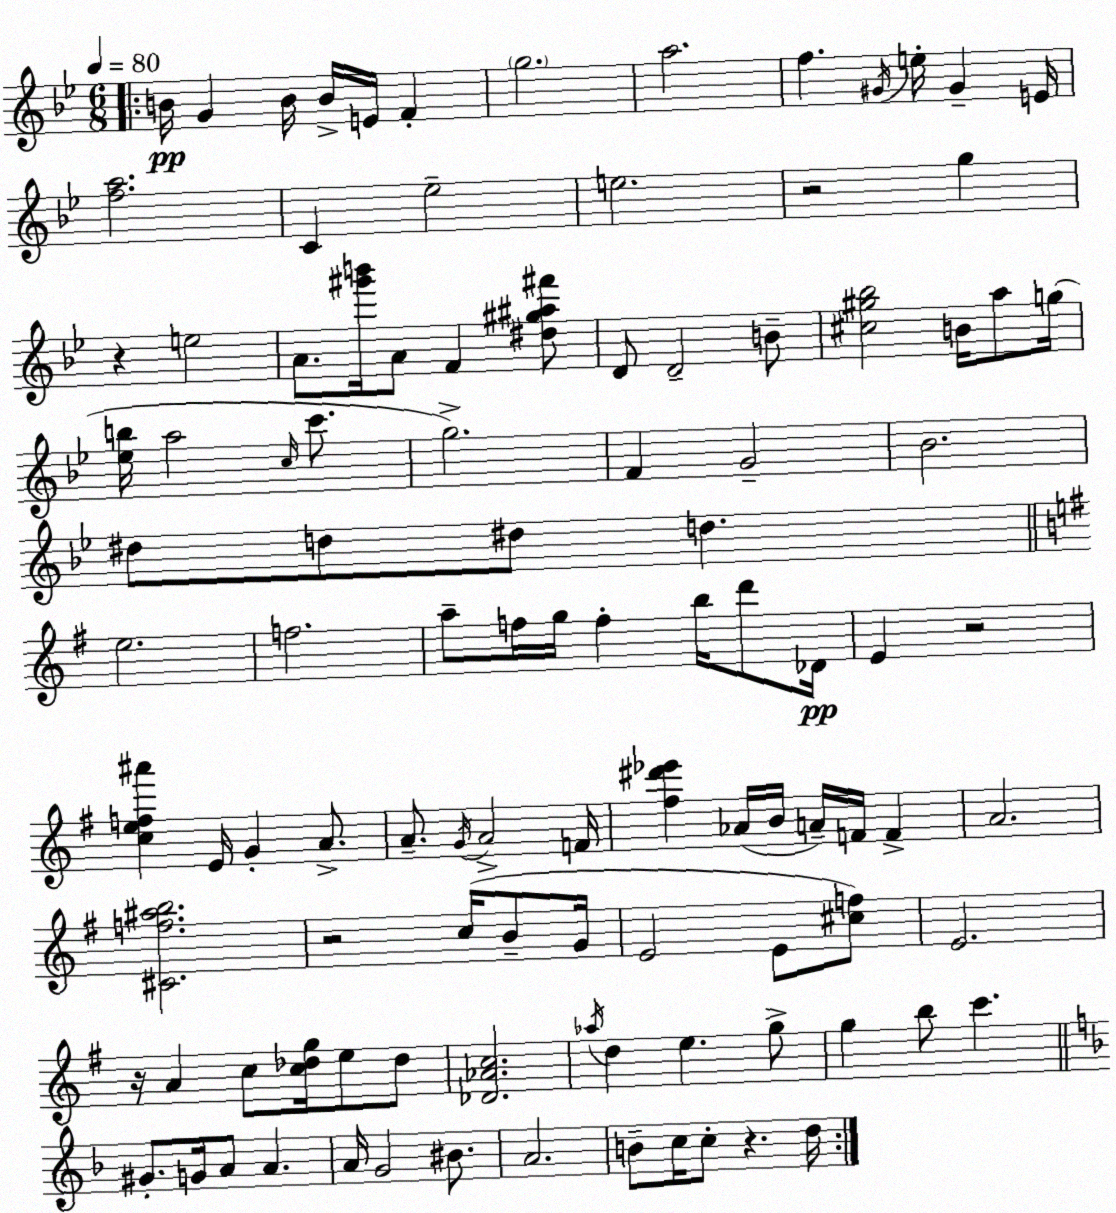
X:1
T:
M:6/8
L:1/8
Q:1/4=80
K:Bb
|: !pp!=B/2 G2 =B/2 !accent!=B/2 =E/2 .F2 | g6 | a6 | f3 {/^G/2} .=e/2 !tenuto!^G2 =E/2 |
[fa]6 | C2 !tenuto!e4 | =e6 | z4 g2 |
z2 =e4 | A3/2 [^g'=b']/2 A F2 [^d^g^a^f'] | D !tenuto!D4 !tenuto!=B | [^c^gb]4 =B/2 a (=g/2 |
[e=b]/2 a4 {c/2} c'3/2 | !accent!g6) | F2 !tenuto!G4 | B6 |
^d =d ^d =d3 ||
K:G
e6 | =f6 | !tenuto!a =f/2 g/2 .=f2 b/2 d' !pp!_D/2 | E2 z4 |
[ce=f^a']2 E/2 .G2 !accent!=A3/2 | !tenuto!A3/2 {/G/2} !accent!A4 =F/2 | [f^d'_e']2 (_A/2 B/2 !tenuto!=A/2) =F/2 !accent!=F2 | A6 |
[^C=f^ab]6 | z4 (c/2 !tenuto!B G/2 | E4 E [^c=f]) | E6 |
z/2 A2 c [c_dg]/2 e _d | [_D_Ac]6 | {/_a/2} d2 e3 !accent!g | g2 b c'3 ||
K:Dm
.^G3/2 =G/2 A A3 | A/2 G4 ^B3/2 | A6 | !tenuto!=B c/2 .c z3 d/2 :|